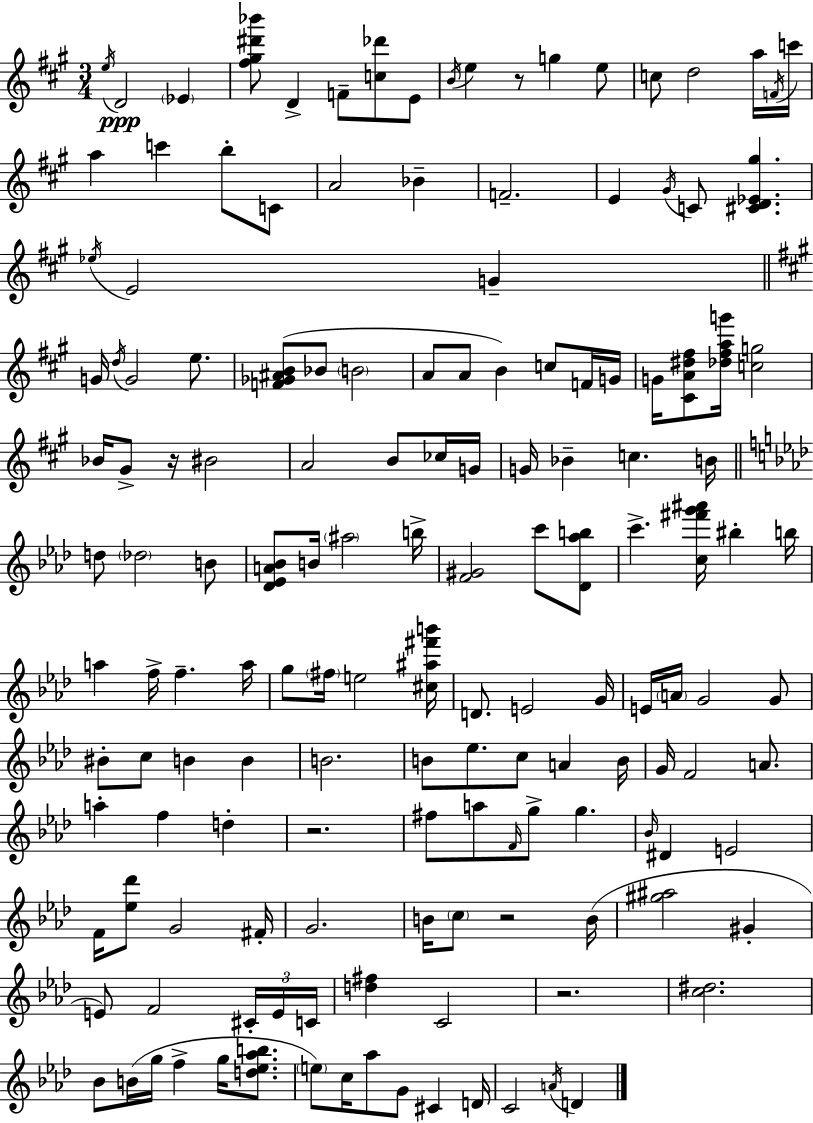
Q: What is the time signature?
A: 3/4